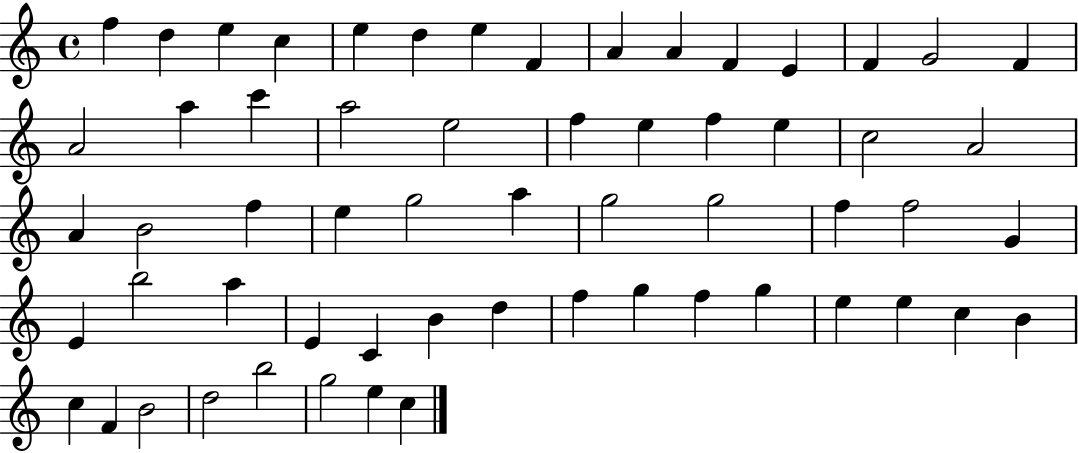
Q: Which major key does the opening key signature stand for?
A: C major